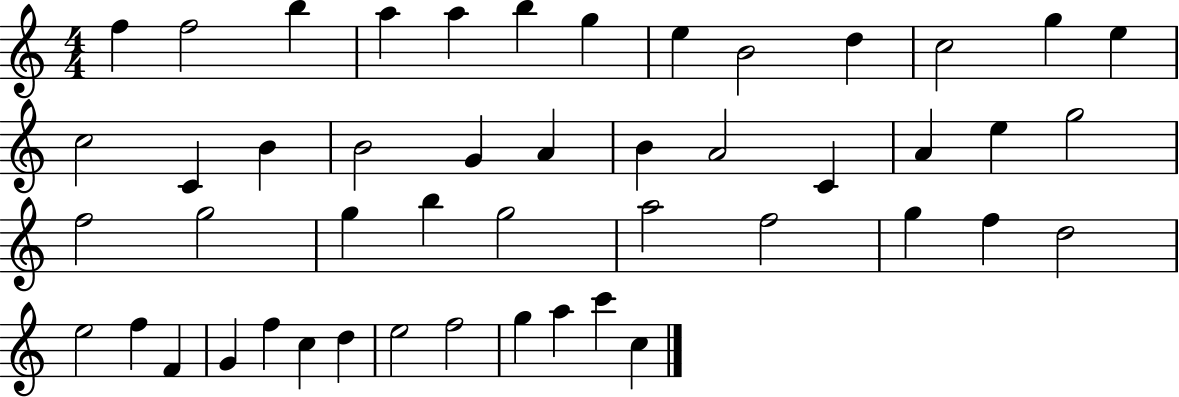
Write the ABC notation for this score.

X:1
T:
M:4/4
L:1/8
K:C
f2 f4 b2 | a2 a2 b2 g2 | e2 B4 d2 | c4 g2 e2 |
c4 C2 B2 | B4 G2 A2 | B2 A4 C2 | A2 e2 g4 |
f4 g4 | g2 b2 g4 | a4 f4 | g2 f2 d4 |
e4 f2 F2 | G2 f2 c2 d2 | e4 f4 | g2 a2 c'2 c2 |]